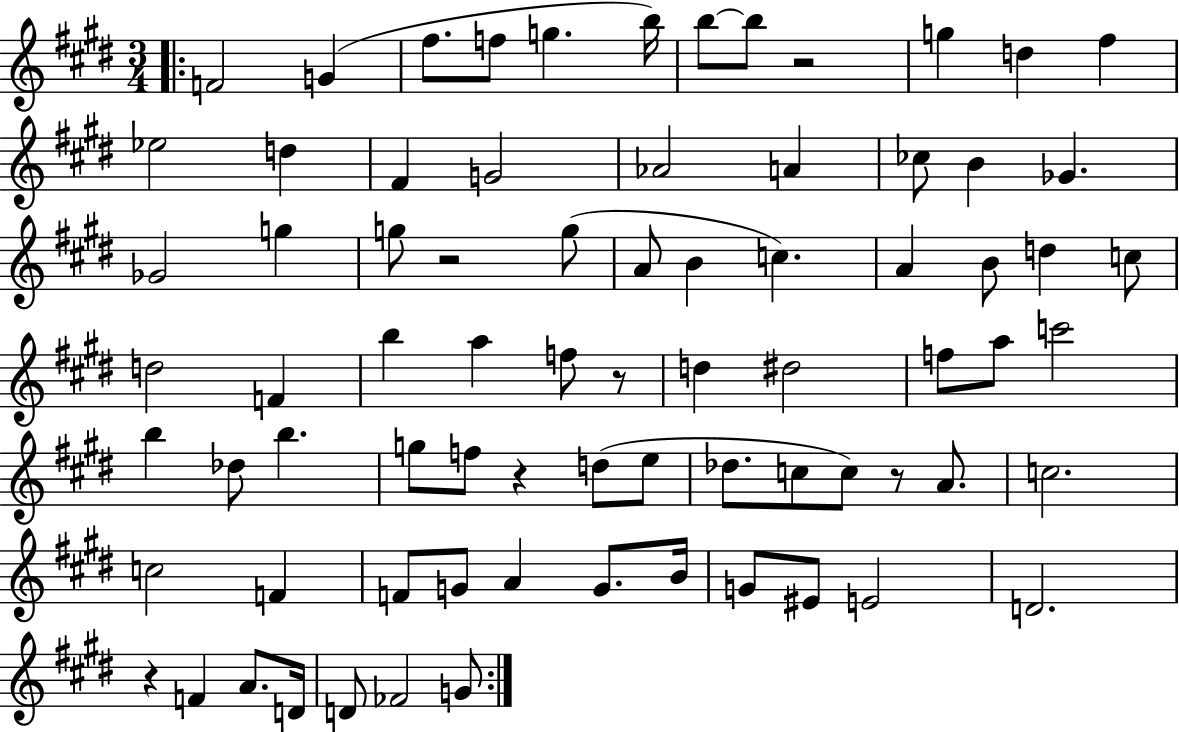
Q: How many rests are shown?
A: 6